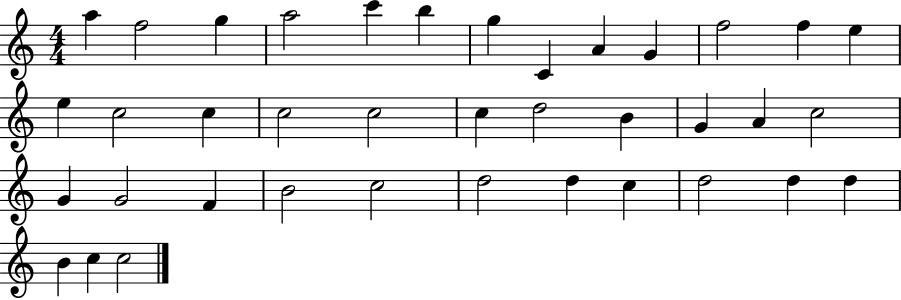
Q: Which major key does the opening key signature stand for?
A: C major